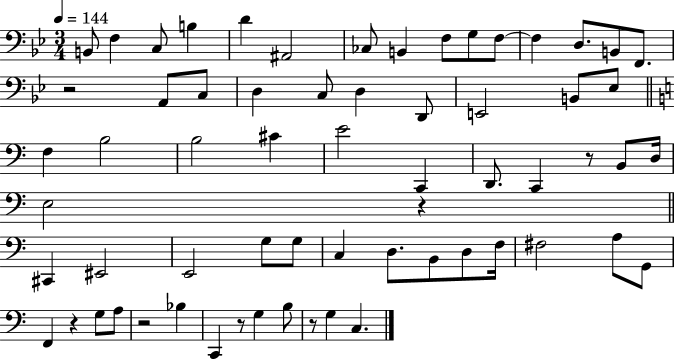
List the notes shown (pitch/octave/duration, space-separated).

B2/e F3/q C3/e B3/q D4/q A#2/h Cb3/e B2/q F3/e G3/e F3/e F3/q D3/e. B2/e F2/e. R/h A2/e C3/e D3/q C3/e D3/q D2/e E2/h B2/e Eb3/e F3/q B3/h B3/h C#4/q E4/h C2/q D2/e. C2/q R/e B2/e D3/s E3/h R/q C#2/q E#2/h E2/h G3/e G3/e C3/q D3/e. B2/e D3/e F3/s F#3/h A3/e G2/e F2/q R/q G3/e A3/e R/h Bb3/q C2/q R/e G3/q B3/e R/e G3/q C3/q.